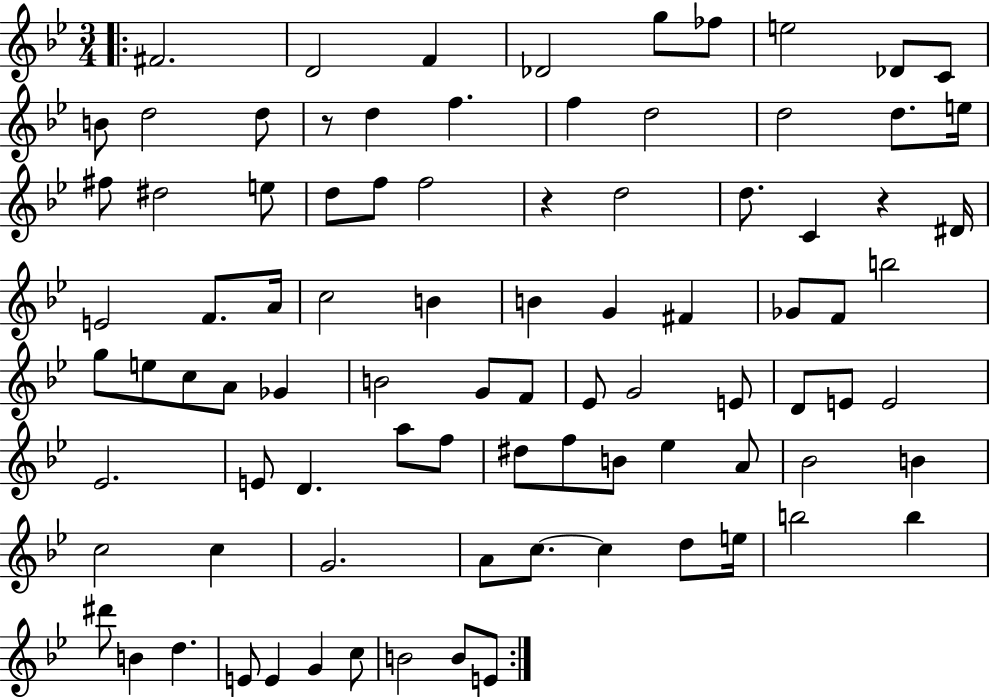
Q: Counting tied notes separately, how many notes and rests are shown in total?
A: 89